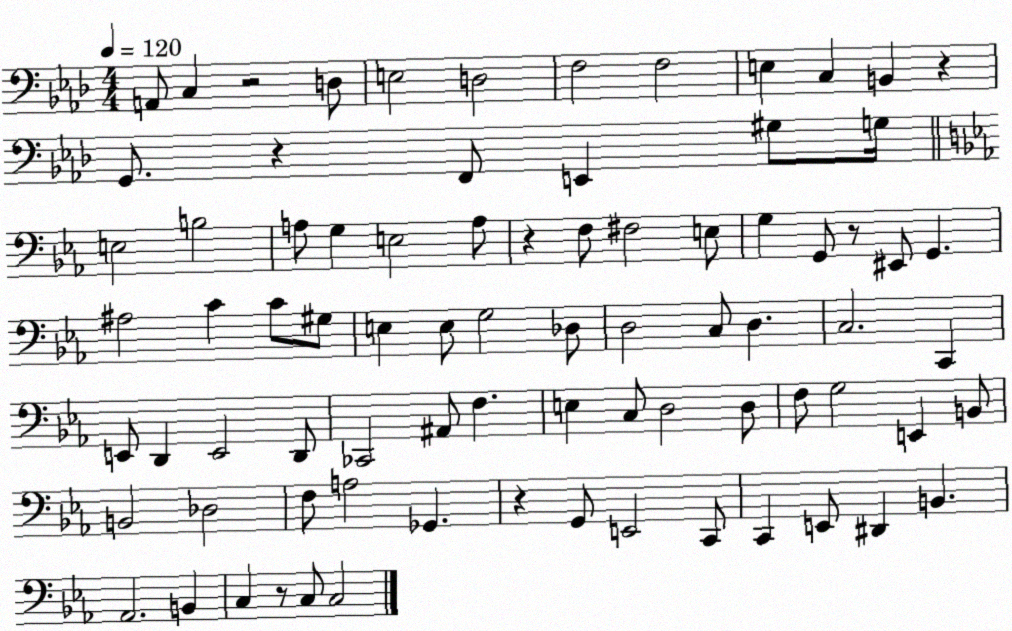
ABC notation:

X:1
T:
M:4/4
L:1/8
Q:1/4=120
K:Ab clef=bass
=A,, C,2 z4 =D, | =E,4 =D,4 | F,4 F,4 | =E,2 C,2 =B,,2 z2 |
G,,3/2 z2 F,, =E,,2 ^G, =G,/2 ||
K:Eb clef=bass
=E,4 =B,4 | =A, G,2 =E,4 =A, | z2 F, ^F,4 =E, | G,2 G,, z ^E,, G,,3 |
^A,4 C2 C ^G, | =E,2 =E, G,4 _D, | D,4 C, D,3 | C,6 C,,2 |
=E,, D,,2 =E,,4 D,, | _C,,4 ^A,, F,3 | =E,2 C, D,4 D, | F, G,4 =E,,2 =B,, |
=B,,4 _D,4 | F, =A,4 _G,,3 | z2 G,, =E,,4 C,, | C,,2 =E,, ^D,,2 =B,,3 |
A,,6 =B,,2 | C,2 z C, C,4 |]